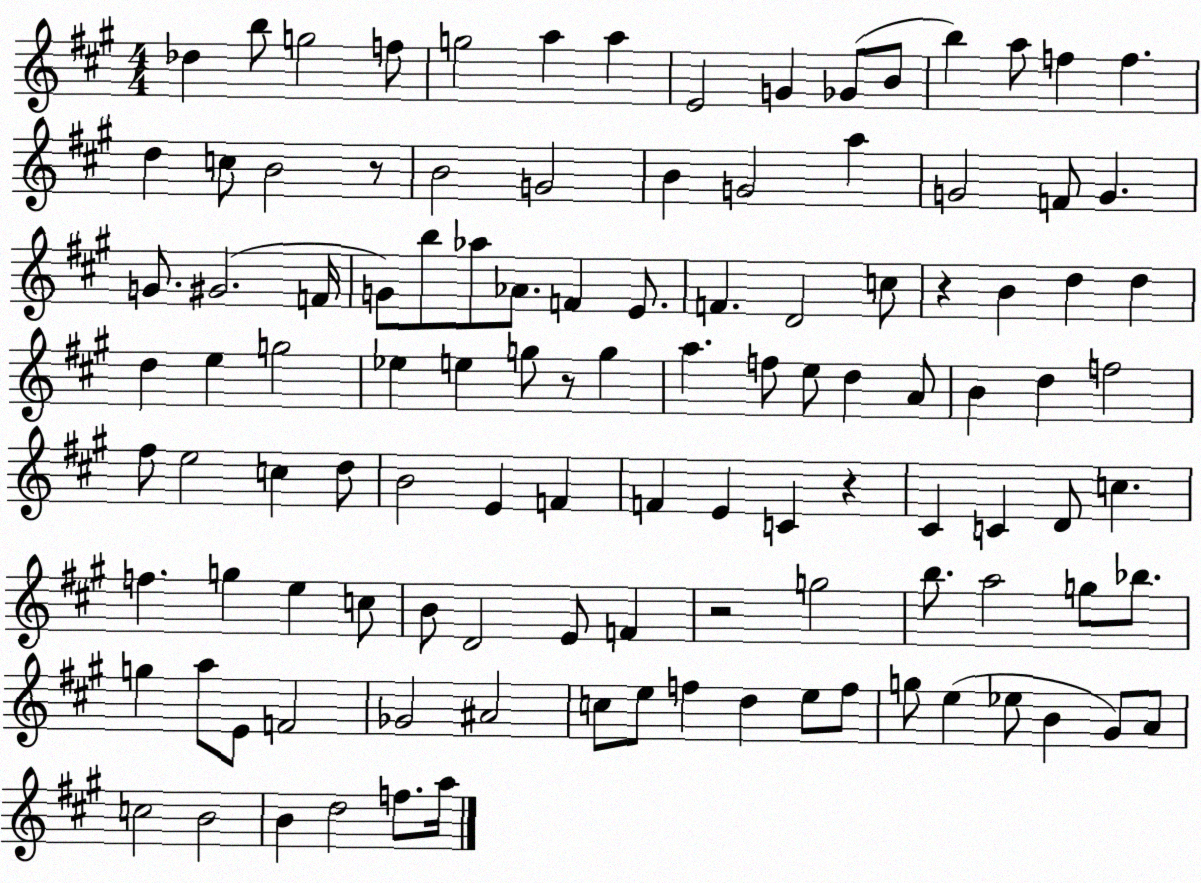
X:1
T:
M:4/4
L:1/8
K:A
_d2 b =g4 =f | =g4 a2 a2 | E4 =G2 (_G B | b2) a =f2 =f3 |
d2 =c B4 z | B4 =G4 | B2 =G4 a2 | =G4 =F =G3 |
=G3/2 (^G6 =F/2 | =G) b _a _A3/2 =F2 E3/2 | =F3 D4 =c | z2 B2 d2 d2 |
d2 e2 =g4 | _e2 =e2 =g z =g2 | a3 =f e d2 A | B2 d2 =f4 |
f e4 =c2 d | B4 E2 =F2 | =F2 E2 =C2 z2 | C2 =C2 D =c3 |
=f3 =g2 e2 =c | B D4 E =F2 | z4 =g4 | b3/2 a4 =g _b3/2 |
=g2 a E =F4 | _G4 ^A4 | =c e =f2 d2 e =f | =g (e2 _e B2 ^G) A |
=c4 B4 | B2 d4 =f3/2 a/2 |]